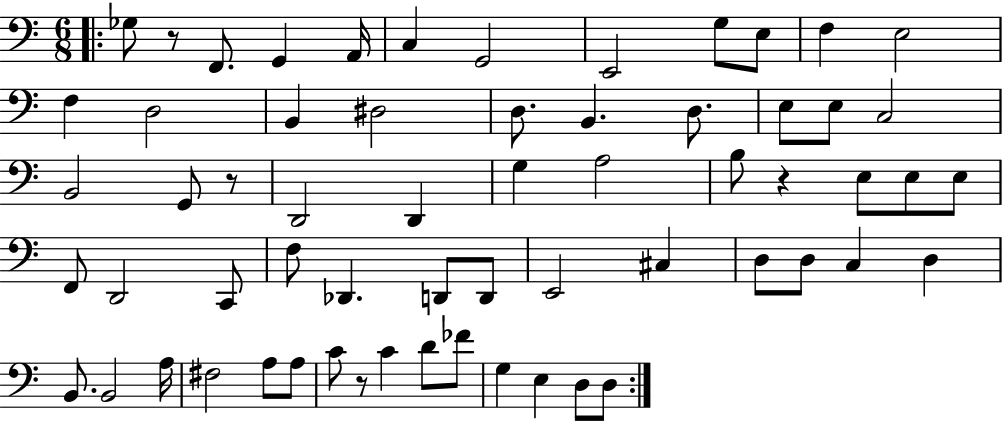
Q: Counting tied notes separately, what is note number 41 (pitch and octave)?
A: D3